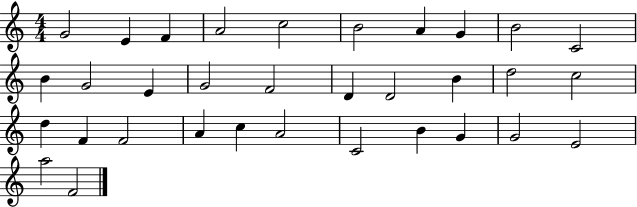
{
  \clef treble
  \numericTimeSignature
  \time 4/4
  \key c \major
  g'2 e'4 f'4 | a'2 c''2 | b'2 a'4 g'4 | b'2 c'2 | \break b'4 g'2 e'4 | g'2 f'2 | d'4 d'2 b'4 | d''2 c''2 | \break d''4 f'4 f'2 | a'4 c''4 a'2 | c'2 b'4 g'4 | g'2 e'2 | \break a''2 f'2 | \bar "|."
}